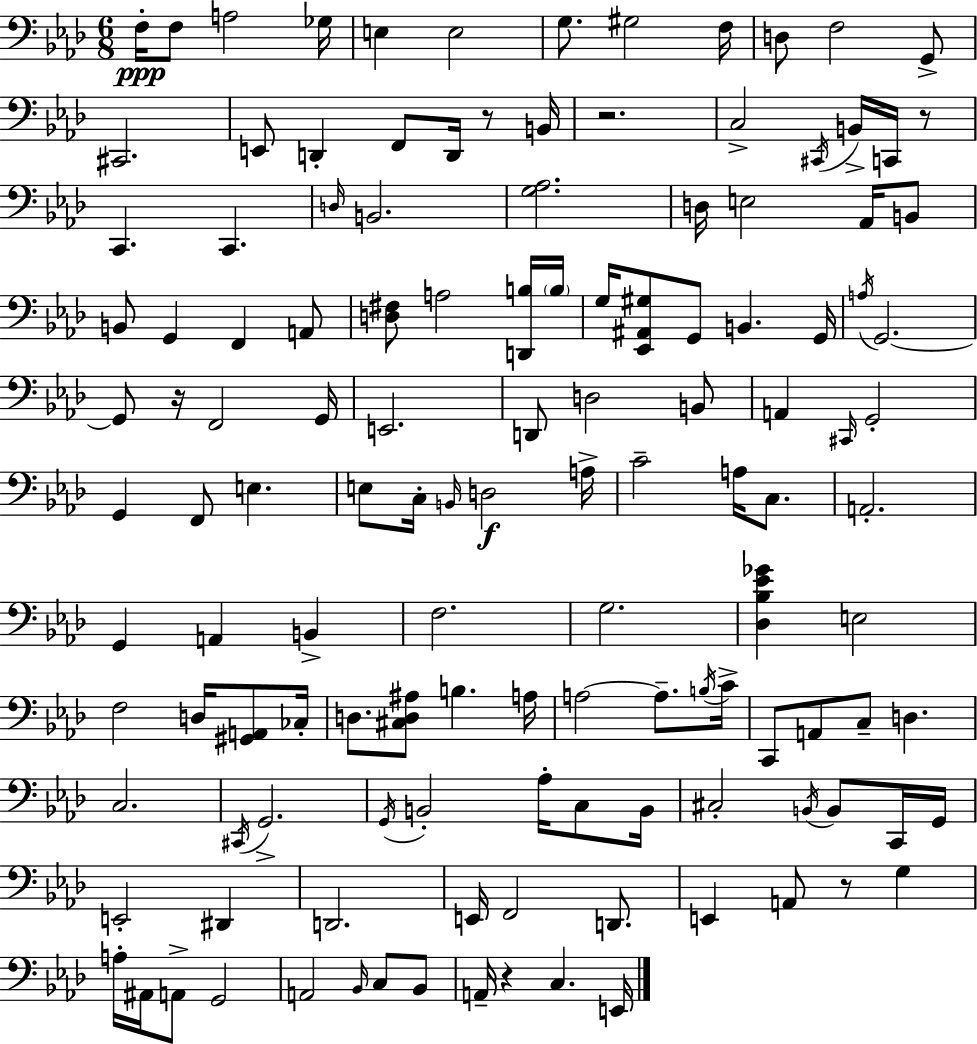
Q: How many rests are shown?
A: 6